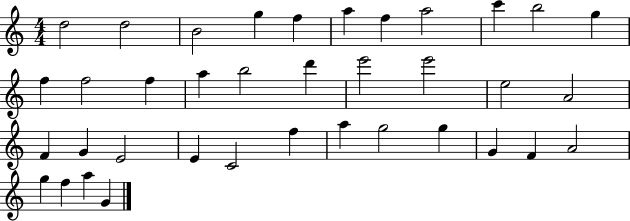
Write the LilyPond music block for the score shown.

{
  \clef treble
  \numericTimeSignature
  \time 4/4
  \key c \major
  d''2 d''2 | b'2 g''4 f''4 | a''4 f''4 a''2 | c'''4 b''2 g''4 | \break f''4 f''2 f''4 | a''4 b''2 d'''4 | e'''2 e'''2 | e''2 a'2 | \break f'4 g'4 e'2 | e'4 c'2 f''4 | a''4 g''2 g''4 | g'4 f'4 a'2 | \break g''4 f''4 a''4 g'4 | \bar "|."
}